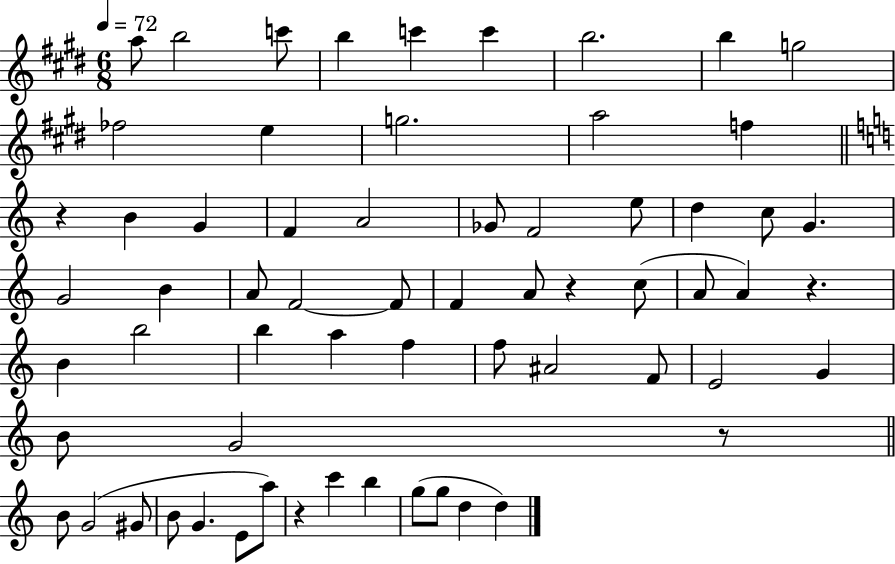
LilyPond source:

{
  \clef treble
  \numericTimeSignature
  \time 6/8
  \key e \major
  \tempo 4 = 72
  a''8 b''2 c'''8 | b''4 c'''4 c'''4 | b''2. | b''4 g''2 | \break fes''2 e''4 | g''2. | a''2 f''4 | \bar "||" \break \key c \major r4 b'4 g'4 | f'4 a'2 | ges'8 f'2 e''8 | d''4 c''8 g'4. | \break g'2 b'4 | a'8 f'2~ f'8 | f'4 a'8 r4 c''8( | a'8 a'4) r4. | \break b'4 b''2 | b''4 a''4 f''4 | f''8 ais'2 f'8 | e'2 g'4 | \break b'8 g'2 r8 | \bar "||" \break \key c \major b'8 g'2( gis'8 | b'8 g'4. e'8 a''8) | r4 c'''4 b''4 | g''8( g''8 d''4 d''4) | \break \bar "|."
}